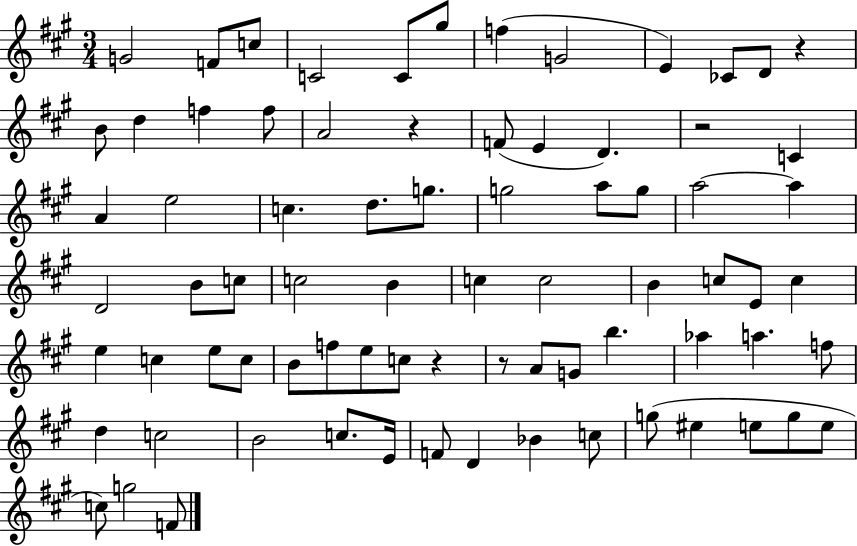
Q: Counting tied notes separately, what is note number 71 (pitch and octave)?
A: G5